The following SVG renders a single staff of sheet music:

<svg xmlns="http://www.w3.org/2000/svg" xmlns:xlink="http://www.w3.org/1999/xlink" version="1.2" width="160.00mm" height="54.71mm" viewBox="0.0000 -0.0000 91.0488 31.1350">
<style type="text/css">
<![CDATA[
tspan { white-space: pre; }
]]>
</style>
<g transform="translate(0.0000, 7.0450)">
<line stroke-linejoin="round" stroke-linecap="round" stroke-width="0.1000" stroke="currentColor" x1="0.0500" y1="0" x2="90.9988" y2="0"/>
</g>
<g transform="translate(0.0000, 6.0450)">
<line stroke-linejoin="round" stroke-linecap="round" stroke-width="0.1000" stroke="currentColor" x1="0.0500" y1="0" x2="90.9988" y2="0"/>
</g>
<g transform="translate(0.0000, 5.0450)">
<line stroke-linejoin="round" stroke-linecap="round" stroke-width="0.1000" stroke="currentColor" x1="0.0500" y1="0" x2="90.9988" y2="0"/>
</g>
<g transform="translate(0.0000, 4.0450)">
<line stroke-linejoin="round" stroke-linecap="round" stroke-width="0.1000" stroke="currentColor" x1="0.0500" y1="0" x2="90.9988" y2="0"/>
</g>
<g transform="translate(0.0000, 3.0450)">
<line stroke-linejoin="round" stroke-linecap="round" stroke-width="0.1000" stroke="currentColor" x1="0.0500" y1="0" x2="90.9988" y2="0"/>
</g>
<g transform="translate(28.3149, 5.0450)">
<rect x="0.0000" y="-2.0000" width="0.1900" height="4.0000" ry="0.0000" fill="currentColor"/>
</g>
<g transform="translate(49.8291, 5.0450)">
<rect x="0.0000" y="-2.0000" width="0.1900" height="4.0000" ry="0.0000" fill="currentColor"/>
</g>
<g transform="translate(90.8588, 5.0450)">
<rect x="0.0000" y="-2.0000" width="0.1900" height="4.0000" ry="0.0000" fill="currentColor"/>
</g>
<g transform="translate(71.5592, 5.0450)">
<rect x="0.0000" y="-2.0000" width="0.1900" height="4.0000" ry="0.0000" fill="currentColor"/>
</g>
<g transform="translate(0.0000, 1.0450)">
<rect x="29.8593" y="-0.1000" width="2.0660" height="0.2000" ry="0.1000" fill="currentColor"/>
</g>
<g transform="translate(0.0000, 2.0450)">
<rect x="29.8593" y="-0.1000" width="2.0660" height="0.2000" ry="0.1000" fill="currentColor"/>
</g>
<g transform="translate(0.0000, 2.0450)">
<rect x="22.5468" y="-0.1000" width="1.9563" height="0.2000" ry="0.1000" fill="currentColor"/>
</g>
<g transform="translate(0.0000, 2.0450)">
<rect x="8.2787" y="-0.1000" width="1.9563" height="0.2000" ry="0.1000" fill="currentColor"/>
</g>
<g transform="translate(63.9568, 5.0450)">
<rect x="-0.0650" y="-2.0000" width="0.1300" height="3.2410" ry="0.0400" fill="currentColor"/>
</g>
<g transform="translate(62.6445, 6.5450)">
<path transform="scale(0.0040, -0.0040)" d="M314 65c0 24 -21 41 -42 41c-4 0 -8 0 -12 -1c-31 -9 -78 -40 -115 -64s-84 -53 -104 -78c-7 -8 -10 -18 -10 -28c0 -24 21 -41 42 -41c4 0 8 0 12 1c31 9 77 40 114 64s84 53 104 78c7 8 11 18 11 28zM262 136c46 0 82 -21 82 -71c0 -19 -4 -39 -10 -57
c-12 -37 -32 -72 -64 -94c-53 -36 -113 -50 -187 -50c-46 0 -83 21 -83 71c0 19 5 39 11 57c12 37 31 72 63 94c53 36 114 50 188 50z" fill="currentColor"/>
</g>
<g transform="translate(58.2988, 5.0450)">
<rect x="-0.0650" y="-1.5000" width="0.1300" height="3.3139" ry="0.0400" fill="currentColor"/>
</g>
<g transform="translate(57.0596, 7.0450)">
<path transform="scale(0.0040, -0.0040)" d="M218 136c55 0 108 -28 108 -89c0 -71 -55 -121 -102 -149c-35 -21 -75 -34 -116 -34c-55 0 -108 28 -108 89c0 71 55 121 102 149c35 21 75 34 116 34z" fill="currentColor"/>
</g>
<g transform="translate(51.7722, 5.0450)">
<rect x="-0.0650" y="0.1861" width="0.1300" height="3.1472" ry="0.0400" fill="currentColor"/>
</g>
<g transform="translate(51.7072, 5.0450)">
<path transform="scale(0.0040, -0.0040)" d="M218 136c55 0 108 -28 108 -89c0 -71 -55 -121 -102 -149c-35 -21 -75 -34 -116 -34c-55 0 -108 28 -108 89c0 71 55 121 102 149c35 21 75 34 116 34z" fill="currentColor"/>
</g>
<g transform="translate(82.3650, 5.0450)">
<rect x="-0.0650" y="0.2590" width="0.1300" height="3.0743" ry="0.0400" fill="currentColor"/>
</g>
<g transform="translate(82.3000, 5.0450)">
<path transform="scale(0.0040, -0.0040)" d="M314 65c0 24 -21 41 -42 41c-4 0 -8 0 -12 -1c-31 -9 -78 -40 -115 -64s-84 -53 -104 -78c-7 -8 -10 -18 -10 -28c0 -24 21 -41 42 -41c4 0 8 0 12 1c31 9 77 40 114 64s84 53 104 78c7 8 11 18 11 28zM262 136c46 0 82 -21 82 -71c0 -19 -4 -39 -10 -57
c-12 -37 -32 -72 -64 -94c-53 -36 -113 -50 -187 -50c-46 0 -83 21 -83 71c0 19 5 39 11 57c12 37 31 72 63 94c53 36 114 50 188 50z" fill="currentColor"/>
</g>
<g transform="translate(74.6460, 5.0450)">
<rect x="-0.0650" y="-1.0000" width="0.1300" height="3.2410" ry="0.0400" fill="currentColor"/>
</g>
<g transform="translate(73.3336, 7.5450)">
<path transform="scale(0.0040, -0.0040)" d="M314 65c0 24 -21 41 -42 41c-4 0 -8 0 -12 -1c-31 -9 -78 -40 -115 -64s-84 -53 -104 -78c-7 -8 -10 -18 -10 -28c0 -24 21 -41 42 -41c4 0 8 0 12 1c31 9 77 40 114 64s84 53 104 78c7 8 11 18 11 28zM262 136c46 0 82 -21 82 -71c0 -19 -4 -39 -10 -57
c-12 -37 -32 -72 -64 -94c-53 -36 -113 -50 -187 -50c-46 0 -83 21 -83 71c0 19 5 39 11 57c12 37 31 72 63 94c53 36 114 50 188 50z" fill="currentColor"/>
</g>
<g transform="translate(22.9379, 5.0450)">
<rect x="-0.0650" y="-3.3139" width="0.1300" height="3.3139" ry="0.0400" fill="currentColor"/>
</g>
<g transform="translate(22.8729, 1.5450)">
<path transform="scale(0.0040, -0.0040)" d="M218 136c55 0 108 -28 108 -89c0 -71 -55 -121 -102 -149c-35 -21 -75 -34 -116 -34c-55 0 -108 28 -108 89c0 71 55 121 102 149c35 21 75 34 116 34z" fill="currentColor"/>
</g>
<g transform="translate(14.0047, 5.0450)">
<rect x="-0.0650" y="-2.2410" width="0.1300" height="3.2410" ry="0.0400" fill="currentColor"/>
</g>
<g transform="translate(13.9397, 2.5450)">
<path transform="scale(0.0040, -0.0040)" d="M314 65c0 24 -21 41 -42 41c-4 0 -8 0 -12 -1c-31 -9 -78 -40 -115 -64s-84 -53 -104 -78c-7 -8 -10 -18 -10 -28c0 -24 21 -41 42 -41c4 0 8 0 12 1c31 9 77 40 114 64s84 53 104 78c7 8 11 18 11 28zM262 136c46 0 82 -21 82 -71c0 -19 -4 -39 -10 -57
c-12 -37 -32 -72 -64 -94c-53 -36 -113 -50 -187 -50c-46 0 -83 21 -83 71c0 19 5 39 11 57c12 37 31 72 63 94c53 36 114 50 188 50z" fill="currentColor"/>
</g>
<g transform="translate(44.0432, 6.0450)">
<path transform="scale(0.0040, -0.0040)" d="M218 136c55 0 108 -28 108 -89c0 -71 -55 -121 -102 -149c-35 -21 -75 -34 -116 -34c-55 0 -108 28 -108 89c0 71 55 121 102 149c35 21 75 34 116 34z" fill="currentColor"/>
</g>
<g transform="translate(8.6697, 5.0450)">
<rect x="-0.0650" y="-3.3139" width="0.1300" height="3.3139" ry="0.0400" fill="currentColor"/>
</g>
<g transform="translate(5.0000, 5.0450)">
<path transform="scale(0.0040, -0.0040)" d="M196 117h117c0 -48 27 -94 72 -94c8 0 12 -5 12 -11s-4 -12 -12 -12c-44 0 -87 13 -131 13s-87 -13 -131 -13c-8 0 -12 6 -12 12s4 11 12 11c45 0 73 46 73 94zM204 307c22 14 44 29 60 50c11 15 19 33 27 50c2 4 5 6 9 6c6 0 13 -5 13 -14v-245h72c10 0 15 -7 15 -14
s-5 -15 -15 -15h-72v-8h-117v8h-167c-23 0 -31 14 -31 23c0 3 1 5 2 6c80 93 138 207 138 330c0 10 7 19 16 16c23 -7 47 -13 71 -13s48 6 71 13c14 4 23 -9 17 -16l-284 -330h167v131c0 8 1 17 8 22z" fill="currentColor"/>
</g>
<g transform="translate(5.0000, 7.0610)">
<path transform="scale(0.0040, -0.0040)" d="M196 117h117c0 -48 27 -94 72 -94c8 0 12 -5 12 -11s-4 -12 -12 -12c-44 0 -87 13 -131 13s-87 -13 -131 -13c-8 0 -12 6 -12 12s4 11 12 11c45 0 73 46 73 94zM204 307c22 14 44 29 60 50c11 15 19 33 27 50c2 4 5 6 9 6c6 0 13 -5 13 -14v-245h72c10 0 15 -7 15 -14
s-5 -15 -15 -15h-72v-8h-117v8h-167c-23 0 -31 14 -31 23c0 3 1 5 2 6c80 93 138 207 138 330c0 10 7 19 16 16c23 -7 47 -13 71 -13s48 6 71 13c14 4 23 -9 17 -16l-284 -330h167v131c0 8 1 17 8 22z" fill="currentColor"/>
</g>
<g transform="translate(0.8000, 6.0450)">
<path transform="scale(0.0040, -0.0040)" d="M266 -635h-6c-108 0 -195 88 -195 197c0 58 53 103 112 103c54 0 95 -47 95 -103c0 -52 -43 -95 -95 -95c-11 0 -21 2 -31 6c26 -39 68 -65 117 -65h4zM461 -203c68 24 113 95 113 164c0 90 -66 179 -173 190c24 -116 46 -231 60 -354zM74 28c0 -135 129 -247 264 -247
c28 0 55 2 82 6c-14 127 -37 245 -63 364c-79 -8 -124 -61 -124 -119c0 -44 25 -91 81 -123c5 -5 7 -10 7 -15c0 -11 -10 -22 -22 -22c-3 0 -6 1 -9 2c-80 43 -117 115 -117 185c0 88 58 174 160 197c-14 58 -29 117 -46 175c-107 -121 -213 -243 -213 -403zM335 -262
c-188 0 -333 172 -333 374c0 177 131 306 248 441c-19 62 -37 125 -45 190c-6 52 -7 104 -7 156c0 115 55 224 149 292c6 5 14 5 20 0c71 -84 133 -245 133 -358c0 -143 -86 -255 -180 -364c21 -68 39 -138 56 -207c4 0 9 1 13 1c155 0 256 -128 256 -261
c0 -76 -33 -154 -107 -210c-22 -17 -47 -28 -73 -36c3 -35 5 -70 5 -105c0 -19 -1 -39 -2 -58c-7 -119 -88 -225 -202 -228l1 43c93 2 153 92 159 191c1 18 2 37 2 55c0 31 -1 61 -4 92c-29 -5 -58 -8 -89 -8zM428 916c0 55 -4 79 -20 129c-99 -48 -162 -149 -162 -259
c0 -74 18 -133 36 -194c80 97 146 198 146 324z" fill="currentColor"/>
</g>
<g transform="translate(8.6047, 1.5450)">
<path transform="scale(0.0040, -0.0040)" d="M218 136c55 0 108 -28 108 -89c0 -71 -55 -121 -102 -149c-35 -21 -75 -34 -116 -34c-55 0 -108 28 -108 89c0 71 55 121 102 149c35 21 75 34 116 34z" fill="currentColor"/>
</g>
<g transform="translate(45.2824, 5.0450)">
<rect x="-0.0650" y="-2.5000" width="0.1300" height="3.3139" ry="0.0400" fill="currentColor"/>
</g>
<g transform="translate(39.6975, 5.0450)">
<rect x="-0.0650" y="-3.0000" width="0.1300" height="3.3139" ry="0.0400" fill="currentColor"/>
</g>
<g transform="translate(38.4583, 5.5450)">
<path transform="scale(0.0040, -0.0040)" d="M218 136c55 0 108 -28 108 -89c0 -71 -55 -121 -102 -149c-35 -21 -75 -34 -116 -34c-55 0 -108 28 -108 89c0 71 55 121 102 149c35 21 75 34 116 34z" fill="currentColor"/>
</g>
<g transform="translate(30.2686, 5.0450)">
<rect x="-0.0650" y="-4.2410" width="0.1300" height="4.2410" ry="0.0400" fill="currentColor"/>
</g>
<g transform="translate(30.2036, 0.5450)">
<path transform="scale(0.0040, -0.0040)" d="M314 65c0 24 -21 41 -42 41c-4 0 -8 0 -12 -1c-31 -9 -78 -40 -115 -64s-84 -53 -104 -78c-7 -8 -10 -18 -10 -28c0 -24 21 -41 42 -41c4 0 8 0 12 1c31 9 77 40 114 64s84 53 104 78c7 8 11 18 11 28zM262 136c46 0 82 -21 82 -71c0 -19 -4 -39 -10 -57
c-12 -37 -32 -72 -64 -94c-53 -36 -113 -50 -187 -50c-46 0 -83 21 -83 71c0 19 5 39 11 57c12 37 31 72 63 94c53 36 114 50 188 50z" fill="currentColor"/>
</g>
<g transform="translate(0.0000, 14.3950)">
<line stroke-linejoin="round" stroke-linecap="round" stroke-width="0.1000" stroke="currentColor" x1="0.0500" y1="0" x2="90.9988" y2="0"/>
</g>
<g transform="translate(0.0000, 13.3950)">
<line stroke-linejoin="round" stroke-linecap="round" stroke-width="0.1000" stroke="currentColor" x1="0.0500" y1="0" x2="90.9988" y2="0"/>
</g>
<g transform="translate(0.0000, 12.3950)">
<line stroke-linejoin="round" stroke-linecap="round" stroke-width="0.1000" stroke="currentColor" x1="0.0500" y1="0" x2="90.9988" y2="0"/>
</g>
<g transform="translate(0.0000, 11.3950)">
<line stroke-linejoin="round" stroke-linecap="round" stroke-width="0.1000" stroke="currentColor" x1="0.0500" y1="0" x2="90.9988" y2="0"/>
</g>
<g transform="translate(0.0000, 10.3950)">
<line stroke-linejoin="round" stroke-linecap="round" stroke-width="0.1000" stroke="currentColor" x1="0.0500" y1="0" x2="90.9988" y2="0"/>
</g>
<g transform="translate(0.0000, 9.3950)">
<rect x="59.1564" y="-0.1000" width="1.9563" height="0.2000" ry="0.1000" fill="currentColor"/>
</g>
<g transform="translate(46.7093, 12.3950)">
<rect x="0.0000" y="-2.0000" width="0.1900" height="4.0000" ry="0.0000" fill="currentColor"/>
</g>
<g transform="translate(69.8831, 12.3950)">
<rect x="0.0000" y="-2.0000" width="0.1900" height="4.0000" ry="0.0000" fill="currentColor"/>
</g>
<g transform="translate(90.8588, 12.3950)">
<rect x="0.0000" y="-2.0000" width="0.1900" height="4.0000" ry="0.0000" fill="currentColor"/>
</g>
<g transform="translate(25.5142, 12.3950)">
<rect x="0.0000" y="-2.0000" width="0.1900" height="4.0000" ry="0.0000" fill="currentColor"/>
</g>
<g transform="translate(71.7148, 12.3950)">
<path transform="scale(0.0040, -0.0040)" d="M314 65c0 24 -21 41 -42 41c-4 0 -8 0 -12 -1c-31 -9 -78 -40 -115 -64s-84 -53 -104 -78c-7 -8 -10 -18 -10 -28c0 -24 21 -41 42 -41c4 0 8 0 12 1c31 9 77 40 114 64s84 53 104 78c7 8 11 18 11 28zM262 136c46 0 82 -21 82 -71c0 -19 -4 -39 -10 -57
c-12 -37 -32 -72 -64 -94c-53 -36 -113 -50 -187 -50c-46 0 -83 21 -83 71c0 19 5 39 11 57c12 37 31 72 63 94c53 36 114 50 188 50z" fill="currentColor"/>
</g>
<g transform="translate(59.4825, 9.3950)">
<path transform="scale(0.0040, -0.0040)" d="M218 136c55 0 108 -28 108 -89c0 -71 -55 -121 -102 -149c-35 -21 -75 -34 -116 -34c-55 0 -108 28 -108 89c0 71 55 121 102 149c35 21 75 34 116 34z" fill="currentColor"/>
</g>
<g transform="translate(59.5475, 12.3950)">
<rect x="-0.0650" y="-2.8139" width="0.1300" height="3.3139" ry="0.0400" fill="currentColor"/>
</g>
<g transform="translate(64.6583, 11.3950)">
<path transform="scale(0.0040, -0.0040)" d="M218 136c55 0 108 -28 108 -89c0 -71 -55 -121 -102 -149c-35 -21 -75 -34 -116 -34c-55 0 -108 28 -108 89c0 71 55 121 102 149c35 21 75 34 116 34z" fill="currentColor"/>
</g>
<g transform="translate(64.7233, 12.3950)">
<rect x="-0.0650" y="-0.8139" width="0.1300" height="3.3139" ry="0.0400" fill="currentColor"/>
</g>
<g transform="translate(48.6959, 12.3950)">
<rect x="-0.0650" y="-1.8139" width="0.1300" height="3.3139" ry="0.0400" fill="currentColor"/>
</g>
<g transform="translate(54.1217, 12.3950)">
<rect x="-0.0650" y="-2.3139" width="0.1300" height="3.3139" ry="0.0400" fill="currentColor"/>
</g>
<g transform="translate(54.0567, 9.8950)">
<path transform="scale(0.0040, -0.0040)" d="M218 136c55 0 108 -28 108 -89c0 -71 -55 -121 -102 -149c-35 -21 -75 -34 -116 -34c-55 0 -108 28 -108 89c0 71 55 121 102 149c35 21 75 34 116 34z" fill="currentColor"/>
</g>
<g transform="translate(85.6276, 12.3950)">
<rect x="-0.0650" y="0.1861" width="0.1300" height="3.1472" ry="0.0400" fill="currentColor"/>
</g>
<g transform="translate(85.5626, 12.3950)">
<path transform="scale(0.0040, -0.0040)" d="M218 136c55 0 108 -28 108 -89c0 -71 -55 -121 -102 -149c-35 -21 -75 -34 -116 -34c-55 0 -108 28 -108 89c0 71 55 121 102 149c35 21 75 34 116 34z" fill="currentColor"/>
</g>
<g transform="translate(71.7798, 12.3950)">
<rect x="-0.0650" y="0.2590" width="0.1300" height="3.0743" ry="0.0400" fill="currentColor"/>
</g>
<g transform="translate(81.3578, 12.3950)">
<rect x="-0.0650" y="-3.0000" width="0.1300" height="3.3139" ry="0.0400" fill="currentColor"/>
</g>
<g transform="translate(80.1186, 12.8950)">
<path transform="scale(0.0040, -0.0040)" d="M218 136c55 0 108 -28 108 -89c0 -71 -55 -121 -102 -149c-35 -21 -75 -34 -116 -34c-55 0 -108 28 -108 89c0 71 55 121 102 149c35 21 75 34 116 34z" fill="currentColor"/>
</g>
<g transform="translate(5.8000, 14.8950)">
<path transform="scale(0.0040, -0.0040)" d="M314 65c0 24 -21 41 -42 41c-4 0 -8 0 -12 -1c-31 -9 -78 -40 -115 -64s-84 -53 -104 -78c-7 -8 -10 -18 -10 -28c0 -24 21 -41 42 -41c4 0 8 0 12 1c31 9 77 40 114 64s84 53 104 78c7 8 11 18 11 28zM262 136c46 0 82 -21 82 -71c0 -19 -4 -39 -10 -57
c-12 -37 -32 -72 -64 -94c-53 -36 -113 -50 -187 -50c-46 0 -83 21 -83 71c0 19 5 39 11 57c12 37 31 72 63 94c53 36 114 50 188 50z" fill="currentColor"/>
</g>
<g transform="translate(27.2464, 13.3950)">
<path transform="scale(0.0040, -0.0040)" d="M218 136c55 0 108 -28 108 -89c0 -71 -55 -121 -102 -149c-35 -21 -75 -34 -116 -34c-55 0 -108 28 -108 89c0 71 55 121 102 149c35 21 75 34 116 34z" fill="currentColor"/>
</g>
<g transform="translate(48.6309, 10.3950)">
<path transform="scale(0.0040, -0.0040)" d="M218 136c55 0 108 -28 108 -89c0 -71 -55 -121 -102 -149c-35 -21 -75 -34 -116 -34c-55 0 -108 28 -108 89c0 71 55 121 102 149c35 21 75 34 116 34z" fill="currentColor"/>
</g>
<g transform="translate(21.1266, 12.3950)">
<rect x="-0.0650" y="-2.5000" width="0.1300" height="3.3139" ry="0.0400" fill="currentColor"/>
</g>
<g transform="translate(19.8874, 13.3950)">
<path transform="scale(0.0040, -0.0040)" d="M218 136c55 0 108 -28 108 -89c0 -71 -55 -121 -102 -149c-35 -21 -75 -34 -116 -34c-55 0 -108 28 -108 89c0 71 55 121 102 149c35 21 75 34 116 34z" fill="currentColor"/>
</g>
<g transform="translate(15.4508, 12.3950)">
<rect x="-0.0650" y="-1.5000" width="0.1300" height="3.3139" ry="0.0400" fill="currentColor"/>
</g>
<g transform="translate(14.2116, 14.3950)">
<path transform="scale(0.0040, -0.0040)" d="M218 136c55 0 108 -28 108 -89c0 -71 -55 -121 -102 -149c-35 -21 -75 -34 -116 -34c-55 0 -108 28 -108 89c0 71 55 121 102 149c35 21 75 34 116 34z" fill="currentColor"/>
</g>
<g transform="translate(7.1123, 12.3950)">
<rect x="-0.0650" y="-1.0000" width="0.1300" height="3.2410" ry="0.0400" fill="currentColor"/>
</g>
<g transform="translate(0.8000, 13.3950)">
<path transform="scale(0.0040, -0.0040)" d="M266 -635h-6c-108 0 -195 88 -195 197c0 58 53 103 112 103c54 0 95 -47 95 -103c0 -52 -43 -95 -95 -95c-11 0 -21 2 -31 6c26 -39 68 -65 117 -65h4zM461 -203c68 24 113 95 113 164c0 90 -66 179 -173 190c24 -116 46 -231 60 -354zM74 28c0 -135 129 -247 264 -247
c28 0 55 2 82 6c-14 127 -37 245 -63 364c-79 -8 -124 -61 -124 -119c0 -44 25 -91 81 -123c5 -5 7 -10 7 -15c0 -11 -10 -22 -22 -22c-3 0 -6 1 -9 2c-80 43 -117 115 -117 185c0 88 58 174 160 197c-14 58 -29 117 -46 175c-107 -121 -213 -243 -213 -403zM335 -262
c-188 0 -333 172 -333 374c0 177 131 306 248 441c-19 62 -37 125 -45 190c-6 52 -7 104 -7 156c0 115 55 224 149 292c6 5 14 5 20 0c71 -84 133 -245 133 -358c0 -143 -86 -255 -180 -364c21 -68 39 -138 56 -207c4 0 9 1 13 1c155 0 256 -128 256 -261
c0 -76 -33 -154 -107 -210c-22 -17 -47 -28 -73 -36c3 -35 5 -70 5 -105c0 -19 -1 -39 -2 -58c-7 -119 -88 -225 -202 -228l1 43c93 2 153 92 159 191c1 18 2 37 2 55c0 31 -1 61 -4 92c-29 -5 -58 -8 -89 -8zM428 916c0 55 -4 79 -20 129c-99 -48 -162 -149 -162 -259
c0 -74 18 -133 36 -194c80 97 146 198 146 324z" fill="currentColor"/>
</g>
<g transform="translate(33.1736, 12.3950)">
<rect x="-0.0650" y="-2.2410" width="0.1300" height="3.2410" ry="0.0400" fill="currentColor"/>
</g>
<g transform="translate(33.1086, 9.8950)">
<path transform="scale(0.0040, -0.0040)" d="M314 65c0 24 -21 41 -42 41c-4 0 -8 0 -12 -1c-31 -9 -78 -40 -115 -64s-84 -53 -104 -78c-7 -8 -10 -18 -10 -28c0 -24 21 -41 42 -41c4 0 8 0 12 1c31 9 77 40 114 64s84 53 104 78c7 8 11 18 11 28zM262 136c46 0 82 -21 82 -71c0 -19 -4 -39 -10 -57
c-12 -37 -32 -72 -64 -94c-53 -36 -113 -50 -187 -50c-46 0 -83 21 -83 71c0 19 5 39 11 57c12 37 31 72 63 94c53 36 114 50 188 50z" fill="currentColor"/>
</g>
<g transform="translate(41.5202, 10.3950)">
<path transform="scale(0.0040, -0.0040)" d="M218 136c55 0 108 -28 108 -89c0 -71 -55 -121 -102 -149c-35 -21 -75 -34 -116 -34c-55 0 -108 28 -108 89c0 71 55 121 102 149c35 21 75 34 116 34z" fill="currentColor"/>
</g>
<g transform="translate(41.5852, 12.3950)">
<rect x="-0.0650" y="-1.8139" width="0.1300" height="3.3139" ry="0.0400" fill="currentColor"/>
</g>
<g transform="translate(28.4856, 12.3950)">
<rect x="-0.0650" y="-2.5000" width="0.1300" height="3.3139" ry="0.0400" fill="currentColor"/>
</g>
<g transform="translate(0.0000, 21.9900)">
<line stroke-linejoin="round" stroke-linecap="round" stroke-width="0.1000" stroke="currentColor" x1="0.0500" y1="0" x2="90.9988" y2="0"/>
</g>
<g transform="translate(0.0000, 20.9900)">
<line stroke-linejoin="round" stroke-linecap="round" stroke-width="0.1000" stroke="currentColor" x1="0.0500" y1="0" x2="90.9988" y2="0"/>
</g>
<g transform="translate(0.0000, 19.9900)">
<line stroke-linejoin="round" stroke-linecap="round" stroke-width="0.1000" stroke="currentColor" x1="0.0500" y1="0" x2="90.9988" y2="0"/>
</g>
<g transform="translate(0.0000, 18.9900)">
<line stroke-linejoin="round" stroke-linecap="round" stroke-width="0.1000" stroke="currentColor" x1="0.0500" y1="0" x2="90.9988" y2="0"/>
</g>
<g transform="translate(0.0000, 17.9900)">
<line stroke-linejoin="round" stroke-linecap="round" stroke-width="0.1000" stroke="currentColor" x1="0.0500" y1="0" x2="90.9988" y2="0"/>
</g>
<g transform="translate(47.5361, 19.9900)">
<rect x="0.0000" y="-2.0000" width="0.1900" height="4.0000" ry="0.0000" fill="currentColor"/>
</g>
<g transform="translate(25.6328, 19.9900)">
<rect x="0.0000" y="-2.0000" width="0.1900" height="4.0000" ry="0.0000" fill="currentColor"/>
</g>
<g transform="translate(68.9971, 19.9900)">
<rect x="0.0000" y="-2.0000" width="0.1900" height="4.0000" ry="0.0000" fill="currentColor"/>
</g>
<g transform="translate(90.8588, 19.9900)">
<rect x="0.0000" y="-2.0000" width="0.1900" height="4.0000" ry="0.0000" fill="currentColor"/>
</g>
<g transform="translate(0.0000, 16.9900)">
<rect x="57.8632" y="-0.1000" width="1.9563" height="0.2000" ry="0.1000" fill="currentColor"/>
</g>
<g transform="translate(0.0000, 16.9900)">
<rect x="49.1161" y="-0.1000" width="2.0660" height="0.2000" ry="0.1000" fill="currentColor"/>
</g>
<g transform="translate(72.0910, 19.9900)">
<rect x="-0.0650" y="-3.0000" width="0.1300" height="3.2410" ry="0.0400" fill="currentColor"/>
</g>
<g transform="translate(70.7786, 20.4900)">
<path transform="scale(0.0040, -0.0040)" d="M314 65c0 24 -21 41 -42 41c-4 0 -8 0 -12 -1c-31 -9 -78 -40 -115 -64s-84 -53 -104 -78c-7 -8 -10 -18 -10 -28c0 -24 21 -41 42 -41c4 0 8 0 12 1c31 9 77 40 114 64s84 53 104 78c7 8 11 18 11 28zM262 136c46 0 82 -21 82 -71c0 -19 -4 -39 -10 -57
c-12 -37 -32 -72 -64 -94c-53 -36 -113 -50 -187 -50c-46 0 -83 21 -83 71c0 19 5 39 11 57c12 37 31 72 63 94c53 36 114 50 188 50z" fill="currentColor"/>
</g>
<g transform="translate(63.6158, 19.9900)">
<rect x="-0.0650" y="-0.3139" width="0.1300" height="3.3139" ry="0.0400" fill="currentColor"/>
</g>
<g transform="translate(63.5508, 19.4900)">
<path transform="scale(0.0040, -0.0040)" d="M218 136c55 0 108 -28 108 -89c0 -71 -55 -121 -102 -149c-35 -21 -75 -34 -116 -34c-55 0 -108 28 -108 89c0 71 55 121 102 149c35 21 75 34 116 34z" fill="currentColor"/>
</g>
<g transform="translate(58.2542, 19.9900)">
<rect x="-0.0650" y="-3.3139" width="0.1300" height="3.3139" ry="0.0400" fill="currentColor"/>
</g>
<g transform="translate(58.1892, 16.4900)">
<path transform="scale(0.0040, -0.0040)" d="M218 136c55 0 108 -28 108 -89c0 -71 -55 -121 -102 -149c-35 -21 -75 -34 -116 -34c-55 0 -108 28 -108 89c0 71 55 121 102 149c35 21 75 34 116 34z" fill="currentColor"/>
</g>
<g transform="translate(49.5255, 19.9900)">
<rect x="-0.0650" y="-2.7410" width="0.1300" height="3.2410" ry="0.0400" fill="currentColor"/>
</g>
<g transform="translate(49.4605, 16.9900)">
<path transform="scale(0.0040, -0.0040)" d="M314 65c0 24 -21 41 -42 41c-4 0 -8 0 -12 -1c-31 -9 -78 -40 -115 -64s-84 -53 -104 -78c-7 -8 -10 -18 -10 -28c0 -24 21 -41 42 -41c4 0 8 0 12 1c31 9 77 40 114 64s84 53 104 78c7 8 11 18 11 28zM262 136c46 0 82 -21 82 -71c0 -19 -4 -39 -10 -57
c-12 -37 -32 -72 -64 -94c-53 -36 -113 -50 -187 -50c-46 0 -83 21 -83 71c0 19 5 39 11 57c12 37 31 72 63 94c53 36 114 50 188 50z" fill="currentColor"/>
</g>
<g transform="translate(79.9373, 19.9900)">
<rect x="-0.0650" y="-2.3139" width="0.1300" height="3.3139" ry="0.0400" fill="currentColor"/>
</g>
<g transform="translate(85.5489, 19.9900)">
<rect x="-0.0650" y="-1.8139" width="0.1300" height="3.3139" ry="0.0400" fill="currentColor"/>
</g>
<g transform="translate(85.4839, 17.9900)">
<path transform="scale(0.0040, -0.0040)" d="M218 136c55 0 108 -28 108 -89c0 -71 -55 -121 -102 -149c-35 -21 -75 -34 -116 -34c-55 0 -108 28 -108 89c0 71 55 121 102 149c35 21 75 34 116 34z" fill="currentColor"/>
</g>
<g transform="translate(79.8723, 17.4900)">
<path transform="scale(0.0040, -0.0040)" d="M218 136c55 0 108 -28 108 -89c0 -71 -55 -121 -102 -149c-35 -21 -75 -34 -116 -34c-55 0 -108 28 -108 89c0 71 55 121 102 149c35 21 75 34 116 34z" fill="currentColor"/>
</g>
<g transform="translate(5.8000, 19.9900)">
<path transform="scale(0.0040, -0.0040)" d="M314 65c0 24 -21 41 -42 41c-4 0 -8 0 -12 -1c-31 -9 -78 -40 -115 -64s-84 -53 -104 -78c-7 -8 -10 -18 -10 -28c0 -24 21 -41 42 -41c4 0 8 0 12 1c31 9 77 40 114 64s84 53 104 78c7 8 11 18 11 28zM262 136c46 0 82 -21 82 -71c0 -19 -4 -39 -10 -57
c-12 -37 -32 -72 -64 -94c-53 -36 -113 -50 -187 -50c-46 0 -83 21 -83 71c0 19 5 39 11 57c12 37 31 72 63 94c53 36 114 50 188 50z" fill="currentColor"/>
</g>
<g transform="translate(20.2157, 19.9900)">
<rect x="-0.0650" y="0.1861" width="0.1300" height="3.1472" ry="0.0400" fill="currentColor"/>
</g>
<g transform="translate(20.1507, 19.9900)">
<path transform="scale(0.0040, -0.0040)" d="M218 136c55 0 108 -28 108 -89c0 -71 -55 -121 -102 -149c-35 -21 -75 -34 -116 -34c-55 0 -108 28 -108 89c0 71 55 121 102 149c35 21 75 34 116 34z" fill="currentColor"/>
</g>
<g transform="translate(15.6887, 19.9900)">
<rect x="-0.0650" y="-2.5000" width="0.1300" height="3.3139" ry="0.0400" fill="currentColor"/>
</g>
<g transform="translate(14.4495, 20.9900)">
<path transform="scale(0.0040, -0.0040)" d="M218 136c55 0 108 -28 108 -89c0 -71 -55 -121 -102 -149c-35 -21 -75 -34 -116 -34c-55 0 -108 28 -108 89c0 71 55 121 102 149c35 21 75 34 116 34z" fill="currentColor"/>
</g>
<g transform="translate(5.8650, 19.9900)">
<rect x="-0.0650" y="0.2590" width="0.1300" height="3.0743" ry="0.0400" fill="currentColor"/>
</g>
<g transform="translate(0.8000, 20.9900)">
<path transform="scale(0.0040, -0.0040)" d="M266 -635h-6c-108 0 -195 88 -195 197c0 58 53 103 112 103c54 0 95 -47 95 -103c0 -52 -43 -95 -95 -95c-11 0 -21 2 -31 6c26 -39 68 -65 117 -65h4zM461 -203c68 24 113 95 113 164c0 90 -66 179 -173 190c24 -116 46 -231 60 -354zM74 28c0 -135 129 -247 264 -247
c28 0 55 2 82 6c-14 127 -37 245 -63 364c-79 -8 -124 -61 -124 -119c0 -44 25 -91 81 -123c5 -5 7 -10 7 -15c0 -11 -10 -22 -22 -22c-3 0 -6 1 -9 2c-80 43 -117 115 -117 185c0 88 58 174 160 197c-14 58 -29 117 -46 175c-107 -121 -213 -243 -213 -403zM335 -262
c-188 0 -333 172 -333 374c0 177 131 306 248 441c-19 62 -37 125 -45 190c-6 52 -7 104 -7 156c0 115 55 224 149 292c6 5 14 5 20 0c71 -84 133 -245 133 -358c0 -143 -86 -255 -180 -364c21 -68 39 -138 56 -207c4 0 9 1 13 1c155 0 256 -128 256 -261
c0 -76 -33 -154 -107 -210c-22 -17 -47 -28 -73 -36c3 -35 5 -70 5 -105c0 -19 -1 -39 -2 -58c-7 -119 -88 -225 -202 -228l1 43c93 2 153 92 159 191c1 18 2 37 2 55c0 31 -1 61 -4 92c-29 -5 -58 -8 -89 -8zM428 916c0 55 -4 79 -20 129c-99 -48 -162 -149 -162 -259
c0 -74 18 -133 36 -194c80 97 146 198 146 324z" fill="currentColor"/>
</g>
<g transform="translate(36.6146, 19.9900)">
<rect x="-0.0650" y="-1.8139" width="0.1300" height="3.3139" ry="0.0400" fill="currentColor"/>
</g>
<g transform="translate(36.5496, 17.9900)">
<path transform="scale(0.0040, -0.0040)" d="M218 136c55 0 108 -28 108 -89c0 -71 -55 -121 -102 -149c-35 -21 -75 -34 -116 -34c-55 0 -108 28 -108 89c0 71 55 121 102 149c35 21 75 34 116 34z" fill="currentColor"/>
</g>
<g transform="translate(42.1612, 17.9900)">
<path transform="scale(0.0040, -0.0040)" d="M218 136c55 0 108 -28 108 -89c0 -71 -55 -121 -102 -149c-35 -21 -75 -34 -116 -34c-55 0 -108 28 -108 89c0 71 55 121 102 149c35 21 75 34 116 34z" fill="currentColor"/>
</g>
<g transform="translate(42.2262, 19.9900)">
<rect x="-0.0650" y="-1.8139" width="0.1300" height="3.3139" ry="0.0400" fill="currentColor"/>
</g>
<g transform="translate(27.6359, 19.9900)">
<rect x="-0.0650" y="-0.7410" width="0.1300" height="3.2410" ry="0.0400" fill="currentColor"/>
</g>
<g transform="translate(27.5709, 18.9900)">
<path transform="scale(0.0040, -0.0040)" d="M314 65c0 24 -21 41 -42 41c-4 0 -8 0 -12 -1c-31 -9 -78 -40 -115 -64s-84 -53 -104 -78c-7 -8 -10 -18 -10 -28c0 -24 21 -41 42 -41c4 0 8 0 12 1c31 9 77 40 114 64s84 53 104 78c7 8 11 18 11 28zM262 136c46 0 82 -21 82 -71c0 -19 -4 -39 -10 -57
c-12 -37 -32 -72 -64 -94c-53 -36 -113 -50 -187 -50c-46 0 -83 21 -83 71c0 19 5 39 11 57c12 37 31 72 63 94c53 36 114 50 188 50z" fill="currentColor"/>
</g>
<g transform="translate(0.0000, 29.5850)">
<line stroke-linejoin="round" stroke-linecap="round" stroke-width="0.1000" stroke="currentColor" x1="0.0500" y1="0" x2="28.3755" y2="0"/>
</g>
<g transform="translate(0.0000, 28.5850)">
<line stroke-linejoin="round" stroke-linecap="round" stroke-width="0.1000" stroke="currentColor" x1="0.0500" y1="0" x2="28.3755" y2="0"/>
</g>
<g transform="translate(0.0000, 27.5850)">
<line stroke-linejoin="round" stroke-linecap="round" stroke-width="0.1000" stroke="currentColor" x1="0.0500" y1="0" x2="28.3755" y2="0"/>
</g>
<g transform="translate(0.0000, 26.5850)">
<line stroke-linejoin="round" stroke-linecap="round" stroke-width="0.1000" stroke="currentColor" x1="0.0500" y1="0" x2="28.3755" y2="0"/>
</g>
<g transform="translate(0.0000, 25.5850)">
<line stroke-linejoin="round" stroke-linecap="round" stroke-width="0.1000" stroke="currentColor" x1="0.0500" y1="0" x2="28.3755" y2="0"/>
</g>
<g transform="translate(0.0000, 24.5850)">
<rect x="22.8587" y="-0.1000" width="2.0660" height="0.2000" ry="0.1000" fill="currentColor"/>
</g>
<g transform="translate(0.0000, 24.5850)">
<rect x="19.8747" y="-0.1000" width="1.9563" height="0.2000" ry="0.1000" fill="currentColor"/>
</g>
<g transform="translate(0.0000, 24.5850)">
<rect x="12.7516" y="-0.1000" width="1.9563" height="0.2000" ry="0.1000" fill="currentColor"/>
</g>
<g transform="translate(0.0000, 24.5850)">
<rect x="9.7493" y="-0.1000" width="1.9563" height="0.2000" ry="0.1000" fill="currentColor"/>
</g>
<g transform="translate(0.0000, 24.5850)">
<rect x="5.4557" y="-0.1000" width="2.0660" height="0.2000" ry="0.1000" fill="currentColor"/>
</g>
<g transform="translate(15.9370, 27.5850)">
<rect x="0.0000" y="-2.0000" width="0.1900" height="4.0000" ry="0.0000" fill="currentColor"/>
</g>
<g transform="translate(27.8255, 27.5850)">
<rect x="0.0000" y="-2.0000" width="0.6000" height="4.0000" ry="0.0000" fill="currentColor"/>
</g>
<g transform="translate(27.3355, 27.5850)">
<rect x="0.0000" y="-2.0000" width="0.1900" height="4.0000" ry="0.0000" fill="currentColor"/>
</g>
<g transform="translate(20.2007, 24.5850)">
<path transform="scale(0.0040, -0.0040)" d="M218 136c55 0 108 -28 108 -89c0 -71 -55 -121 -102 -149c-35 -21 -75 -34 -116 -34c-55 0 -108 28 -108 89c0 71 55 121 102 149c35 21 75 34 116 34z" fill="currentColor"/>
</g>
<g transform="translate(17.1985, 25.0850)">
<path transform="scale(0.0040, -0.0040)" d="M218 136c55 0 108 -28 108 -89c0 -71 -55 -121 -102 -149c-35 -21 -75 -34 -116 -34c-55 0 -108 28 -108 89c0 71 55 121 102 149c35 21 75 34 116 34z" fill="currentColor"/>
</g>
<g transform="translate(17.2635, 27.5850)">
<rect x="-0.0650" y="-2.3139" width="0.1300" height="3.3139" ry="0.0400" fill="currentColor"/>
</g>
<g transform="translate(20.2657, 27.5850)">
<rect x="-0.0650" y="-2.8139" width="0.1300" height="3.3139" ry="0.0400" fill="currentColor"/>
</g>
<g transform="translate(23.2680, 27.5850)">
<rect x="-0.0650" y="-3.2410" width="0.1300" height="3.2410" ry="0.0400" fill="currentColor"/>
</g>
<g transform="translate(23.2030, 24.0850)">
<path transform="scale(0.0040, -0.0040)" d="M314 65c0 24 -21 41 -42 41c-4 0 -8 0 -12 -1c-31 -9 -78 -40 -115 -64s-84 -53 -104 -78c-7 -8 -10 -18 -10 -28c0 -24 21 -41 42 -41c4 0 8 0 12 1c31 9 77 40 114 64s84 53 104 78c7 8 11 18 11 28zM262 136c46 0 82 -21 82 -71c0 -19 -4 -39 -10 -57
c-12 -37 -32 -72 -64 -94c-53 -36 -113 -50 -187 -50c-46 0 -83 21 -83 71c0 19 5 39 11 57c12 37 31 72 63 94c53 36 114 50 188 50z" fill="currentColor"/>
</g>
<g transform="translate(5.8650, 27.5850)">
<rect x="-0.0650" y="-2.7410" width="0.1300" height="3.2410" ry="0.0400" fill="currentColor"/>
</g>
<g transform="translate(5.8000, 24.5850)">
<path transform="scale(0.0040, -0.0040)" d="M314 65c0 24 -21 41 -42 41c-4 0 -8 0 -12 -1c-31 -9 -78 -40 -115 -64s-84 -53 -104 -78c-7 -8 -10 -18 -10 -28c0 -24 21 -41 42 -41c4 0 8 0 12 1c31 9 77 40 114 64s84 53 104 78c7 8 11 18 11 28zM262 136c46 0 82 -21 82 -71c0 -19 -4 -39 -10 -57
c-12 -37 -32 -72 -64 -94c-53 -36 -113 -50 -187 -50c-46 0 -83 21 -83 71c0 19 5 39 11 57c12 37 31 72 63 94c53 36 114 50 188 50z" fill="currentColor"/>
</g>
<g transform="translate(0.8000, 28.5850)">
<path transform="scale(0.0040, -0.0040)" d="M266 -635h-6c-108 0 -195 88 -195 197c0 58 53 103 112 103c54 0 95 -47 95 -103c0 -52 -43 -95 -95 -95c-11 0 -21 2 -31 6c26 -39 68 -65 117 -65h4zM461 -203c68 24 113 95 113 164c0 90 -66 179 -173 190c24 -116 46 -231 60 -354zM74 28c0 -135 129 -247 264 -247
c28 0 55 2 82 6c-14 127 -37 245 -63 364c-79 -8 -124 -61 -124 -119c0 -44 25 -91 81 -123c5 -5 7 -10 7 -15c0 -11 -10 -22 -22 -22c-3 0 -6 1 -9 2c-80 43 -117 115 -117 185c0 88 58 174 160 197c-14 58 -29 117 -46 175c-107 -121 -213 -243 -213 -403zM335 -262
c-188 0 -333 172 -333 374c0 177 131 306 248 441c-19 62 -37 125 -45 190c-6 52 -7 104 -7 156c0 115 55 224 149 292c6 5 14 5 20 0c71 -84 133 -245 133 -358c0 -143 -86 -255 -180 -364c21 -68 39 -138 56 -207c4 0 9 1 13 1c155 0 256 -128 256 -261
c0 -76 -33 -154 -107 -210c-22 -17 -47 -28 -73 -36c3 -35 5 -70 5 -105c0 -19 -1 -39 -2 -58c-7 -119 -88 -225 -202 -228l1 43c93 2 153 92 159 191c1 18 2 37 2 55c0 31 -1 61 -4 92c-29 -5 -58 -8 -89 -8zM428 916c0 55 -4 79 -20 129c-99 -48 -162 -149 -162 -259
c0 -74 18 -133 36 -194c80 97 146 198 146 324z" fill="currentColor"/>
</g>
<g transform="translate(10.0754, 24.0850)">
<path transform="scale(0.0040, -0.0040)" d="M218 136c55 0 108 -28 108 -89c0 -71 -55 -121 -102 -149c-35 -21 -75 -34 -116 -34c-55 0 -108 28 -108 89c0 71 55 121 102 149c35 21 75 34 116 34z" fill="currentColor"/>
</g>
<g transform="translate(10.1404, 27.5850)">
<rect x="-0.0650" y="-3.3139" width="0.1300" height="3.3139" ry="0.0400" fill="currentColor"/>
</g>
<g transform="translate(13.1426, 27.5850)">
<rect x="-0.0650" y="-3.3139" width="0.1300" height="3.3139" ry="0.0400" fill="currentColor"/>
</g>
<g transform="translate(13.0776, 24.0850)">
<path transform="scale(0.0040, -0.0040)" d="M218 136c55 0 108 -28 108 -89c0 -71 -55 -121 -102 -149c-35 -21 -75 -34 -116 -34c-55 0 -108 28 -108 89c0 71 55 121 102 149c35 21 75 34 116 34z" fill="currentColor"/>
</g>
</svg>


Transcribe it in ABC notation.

X:1
T:
M:4/4
L:1/8
K:C
b2 g4 b2 | d'4 A2 G2 | B2 E2 F4 | D4 B4 |
D4 E2 G2 | G2 g4 f2 | f2 g2 a2 d2 | B4 A2 B2 |
B4 G2 B2 | d4 f2 f2 | a4 b2 c2 | A4 g2 f2 |
a4 b2 b2 | g2 a2 b4 |]